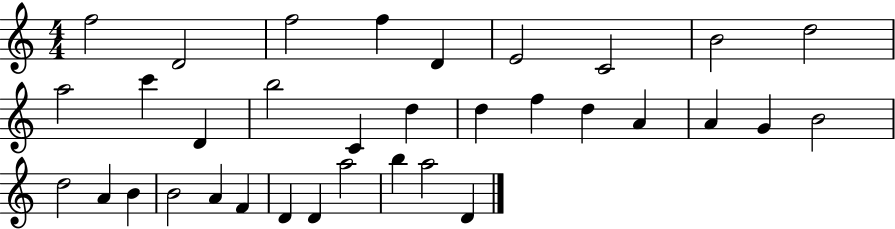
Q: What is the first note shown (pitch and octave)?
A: F5